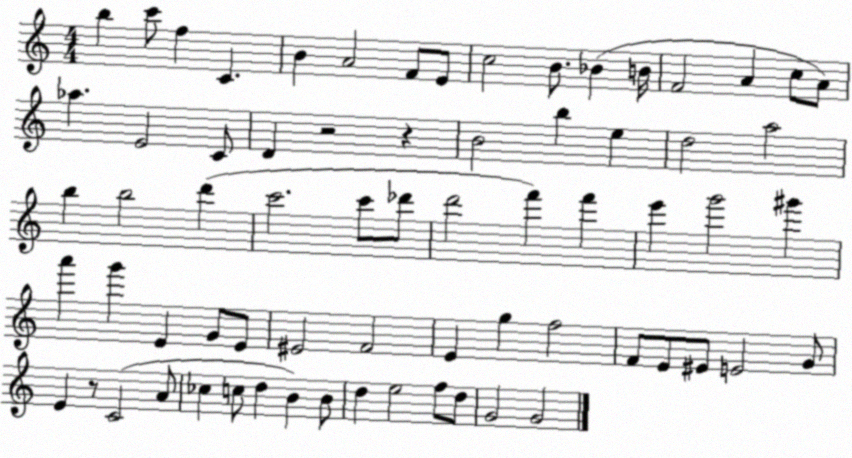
X:1
T:
M:4/4
L:1/8
K:C
b2 c' f2 C3 | B2 A4 F E | c4 B3/2 (_B2 =B/2 | F4 A2 c A) |
_a3 E4 C | D2 z4 z2 | B4 b2 e2 | d4 a4 |
b2 b4 (d'2 | c'6 c' _d' | d'4 f'2) f'2 | e'2 g'4 ^g'2 |
a'2 g'2 E2 G E | ^E4 F4 | E2 g2 f4 | F E ^E =E4 G |
E2 z (C4 A | _c2 =c d2 B2) B | d2 e4 f d | G4 G4 |]